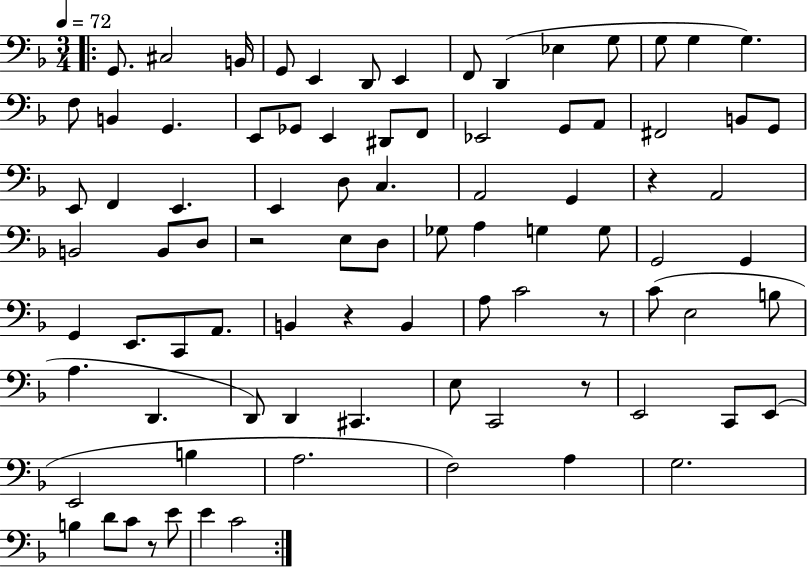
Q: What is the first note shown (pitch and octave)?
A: G2